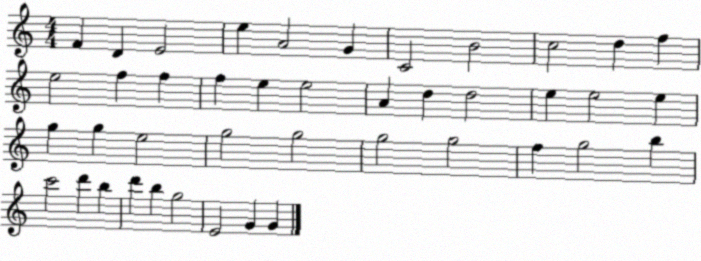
X:1
T:
M:4/4
L:1/8
K:C
F2 D2 E4 | e2 A4 G2 | C4 B4 | c4 d2 f2 |
e4 f2 f2 | f2 e2 e4 | A2 d2 d4 | e2 e4 e2 |
g2 g2 e4 | g4 g4 | g4 g4 | f2 g4 b2 |
c'4 d'2 b2 | d'2 b2 g4 | E4 G2 G2 |]